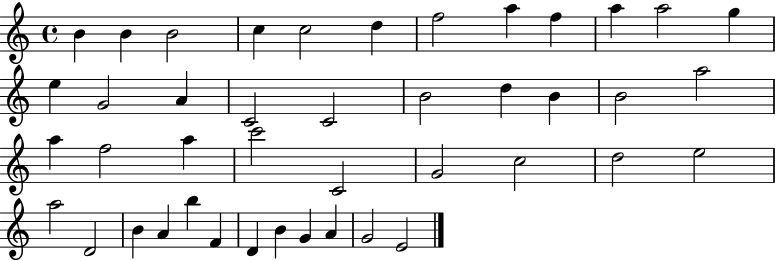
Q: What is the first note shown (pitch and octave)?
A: B4